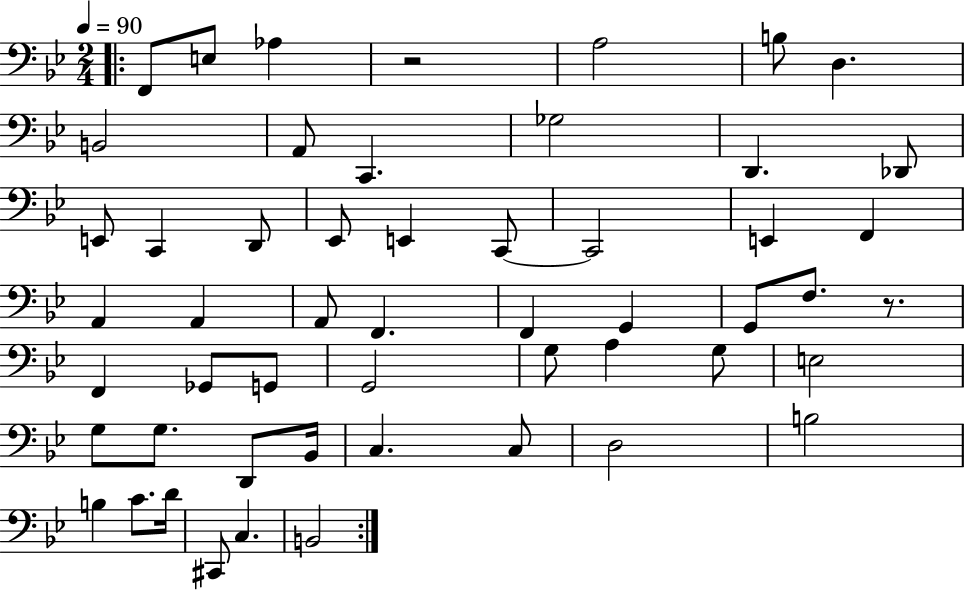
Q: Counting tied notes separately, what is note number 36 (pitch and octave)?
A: G3